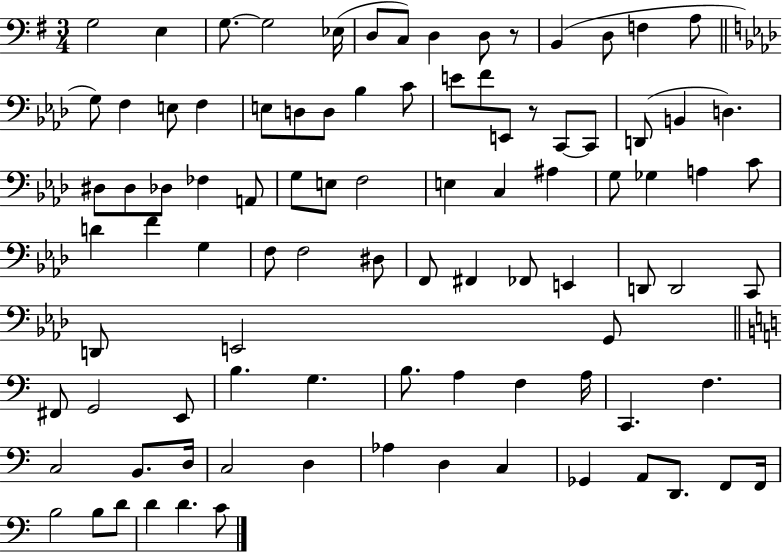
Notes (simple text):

G3/h E3/q G3/e. G3/h Eb3/s D3/e C3/e D3/q D3/e R/e B2/q D3/e F3/q A3/e G3/e F3/q E3/e F3/q E3/e D3/e D3/e Bb3/q C4/e E4/e F4/e E2/e R/e C2/e C2/e D2/e B2/q D3/q. D#3/e D#3/e Db3/e Fb3/q A2/e G3/e E3/e F3/h E3/q C3/q A#3/q G3/e Gb3/q A3/q C4/e D4/q F4/q G3/q F3/e F3/h D#3/e F2/e F#2/q Fb2/e E2/q D2/e D2/h C2/e D2/e E2/h G2/e F#2/e G2/h E2/e B3/q. G3/q. B3/e. A3/q F3/q A3/s C2/q. F3/q. C3/h B2/e. D3/s C3/h D3/q Ab3/q D3/q C3/q Gb2/q A2/e D2/e. F2/e F2/s B3/h B3/e D4/e D4/q D4/q. C4/e